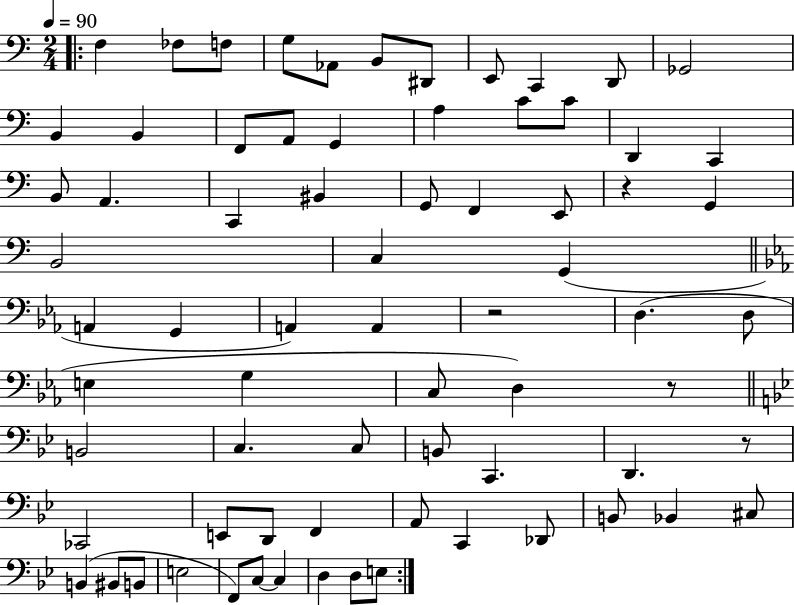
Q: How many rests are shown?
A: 4